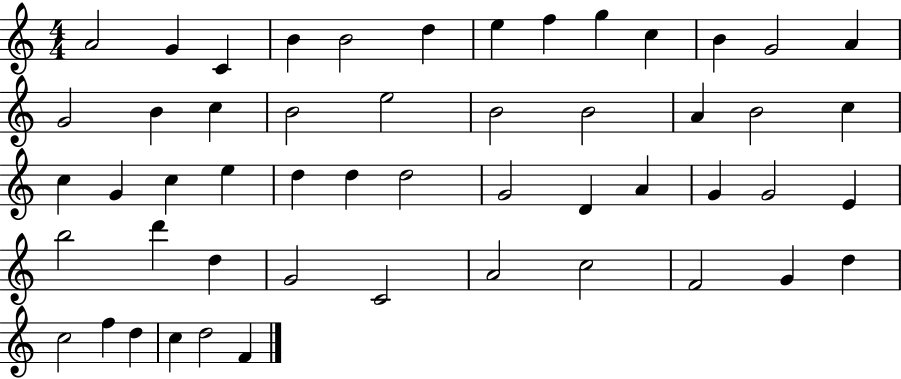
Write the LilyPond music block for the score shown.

{
  \clef treble
  \numericTimeSignature
  \time 4/4
  \key c \major
  a'2 g'4 c'4 | b'4 b'2 d''4 | e''4 f''4 g''4 c''4 | b'4 g'2 a'4 | \break g'2 b'4 c''4 | b'2 e''2 | b'2 b'2 | a'4 b'2 c''4 | \break c''4 g'4 c''4 e''4 | d''4 d''4 d''2 | g'2 d'4 a'4 | g'4 g'2 e'4 | \break b''2 d'''4 d''4 | g'2 c'2 | a'2 c''2 | f'2 g'4 d''4 | \break c''2 f''4 d''4 | c''4 d''2 f'4 | \bar "|."
}